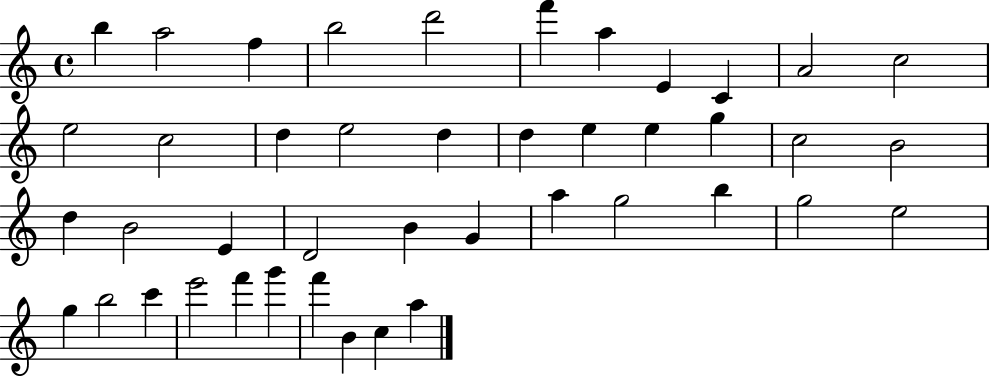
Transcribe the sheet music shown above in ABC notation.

X:1
T:
M:C
L:1/8
K:C
b2 a4 f2 | b4 d'4 | f'2 a2 E2 C2 | A4 c4 |
e4 c4 | d2 e4 d2 | d2 e2 e2 g2 | c4 B4 |
d2 B4 E2 | D4 B2 G2 | a2 g4 b2 | g4 e4 |
g2 b4 c'2 | e'4 f'2 g'2 | f'2 B2 c2 a2 |]